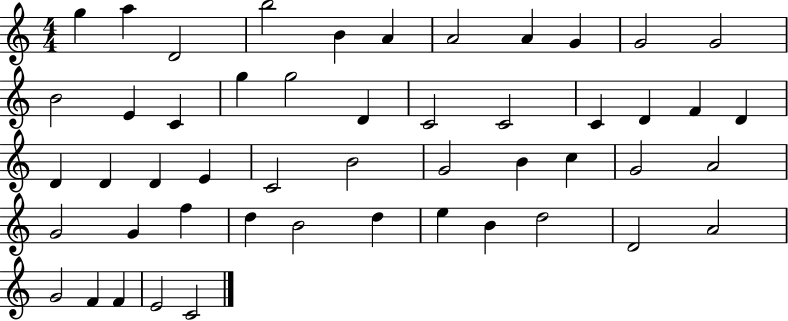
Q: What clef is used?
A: treble